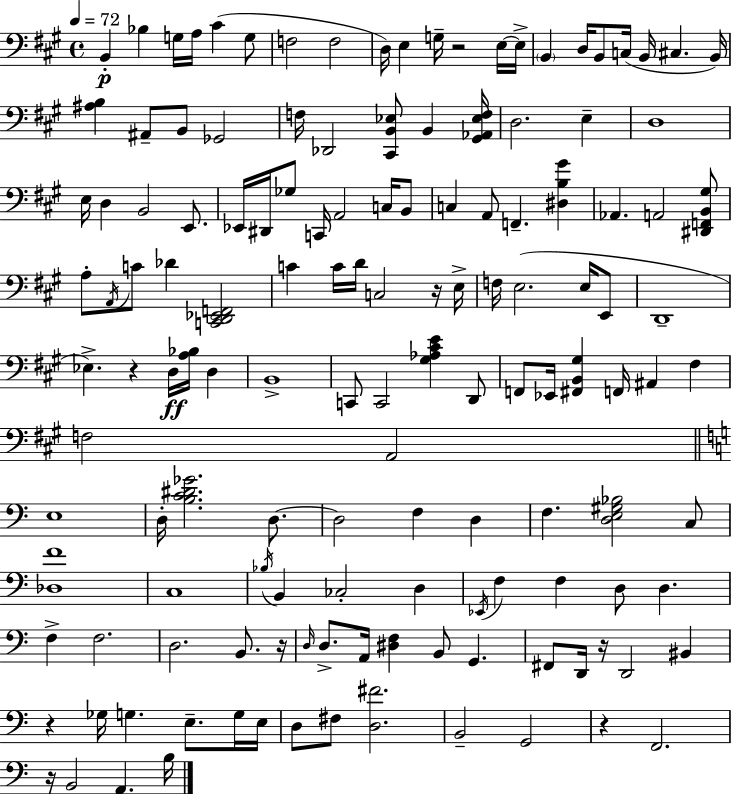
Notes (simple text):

B2/q Bb3/q G3/s A3/s C#4/q G3/e F3/h F3/h D3/s E3/q G3/s R/h E3/s E3/s B2/q D3/s B2/e C3/s B2/s C#3/q. B2/s [A#3,B3]/q A#2/e B2/e Gb2/h F3/s Db2/h [C#2,B2,Eb3]/e B2/q [G#2,Ab2,Eb3,F3]/s D3/h. E3/q D3/w E3/s D3/q B2/h E2/e. Eb2/s D#2/s Gb3/e C2/s A2/h C3/s B2/e C3/q A2/e F2/q. [D#3,B3,G#4]/q Ab2/q. A2/h [D#2,F2,B2,G#3]/e A3/e {A2/s} C4/e Db4/q [C2,D2,Eb2,F2]/h C4/q C4/s D4/s C3/h R/s E3/s F3/s E3/h. E3/s E2/e D2/w Eb3/q. R/q D3/s [A3,Bb3]/s D3/q B2/w C2/e C2/h [G#3,Ab3,C#4,E4]/q D2/e F2/e Eb2/s [F#2,B2,G#3]/q F2/s A#2/q F#3/q F3/h A2/h E3/w D3/s [B3,C4,D#4,Gb4]/h. D3/e. D3/h F3/q D3/q F3/q. [D3,E3,G#3,Bb3]/h C3/e [Db3,F4]/w C3/w {Bb3/s} B2/q Cb3/h D3/q {Eb2/s} F3/q F3/q D3/e D3/q. F3/q F3/h. D3/h. B2/e. R/s {D3/s} D3/e. A2/s [D#3,F3]/q B2/e G2/q. F#2/e D2/s R/s D2/h B#2/q R/q Gb3/s G3/q. E3/e. G3/s E3/s D3/e F#3/e [D3,F#4]/h. B2/h G2/h R/q F2/h. R/s B2/h A2/q. B3/s